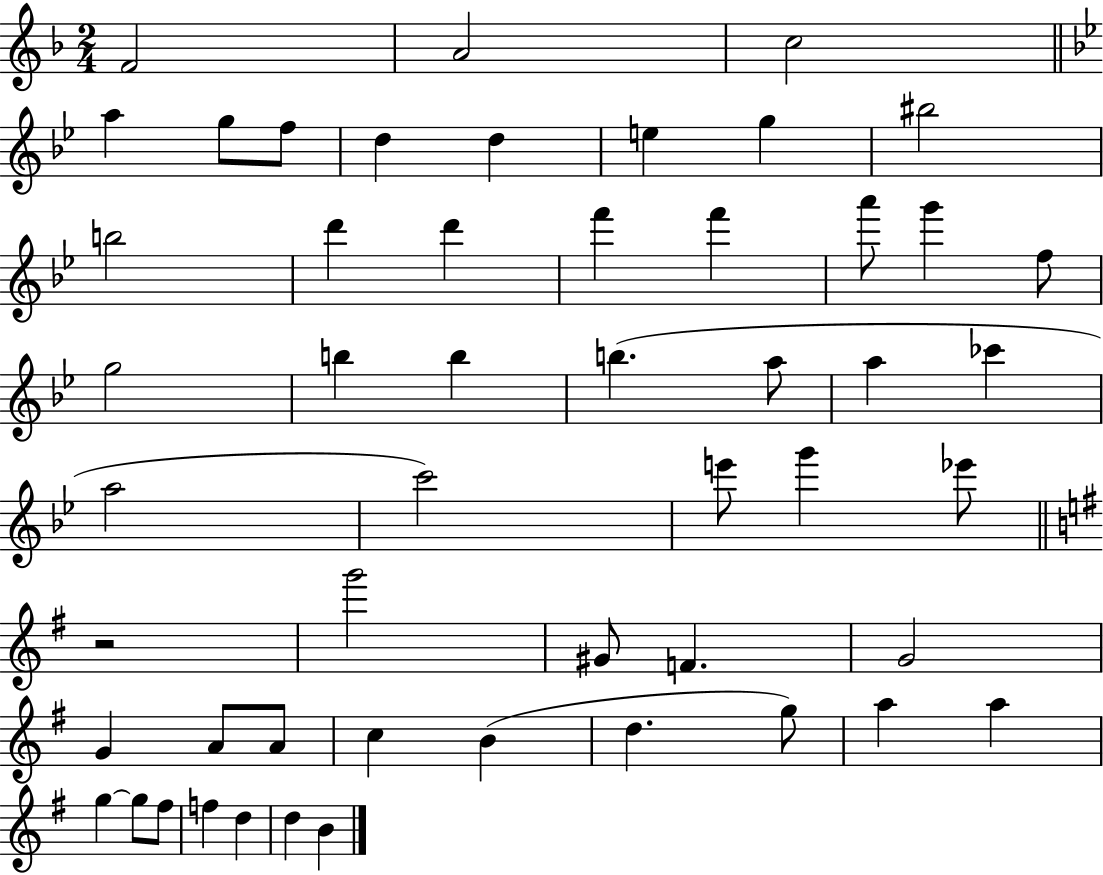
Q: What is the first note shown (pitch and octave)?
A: F4